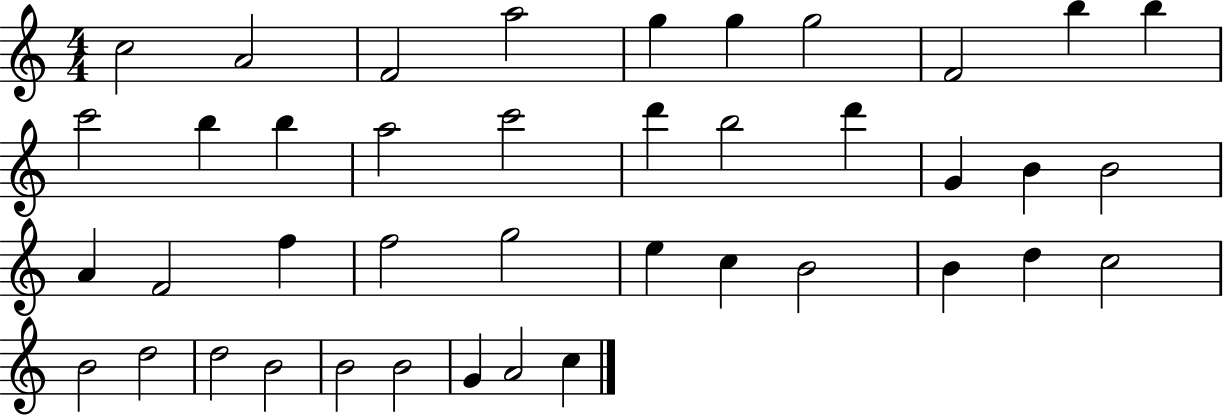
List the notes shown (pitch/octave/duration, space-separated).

C5/h A4/h F4/h A5/h G5/q G5/q G5/h F4/h B5/q B5/q C6/h B5/q B5/q A5/h C6/h D6/q B5/h D6/q G4/q B4/q B4/h A4/q F4/h F5/q F5/h G5/h E5/q C5/q B4/h B4/q D5/q C5/h B4/h D5/h D5/h B4/h B4/h B4/h G4/q A4/h C5/q